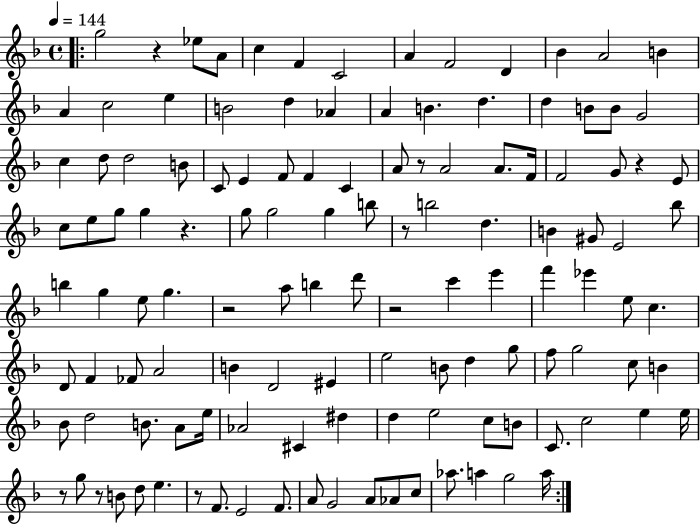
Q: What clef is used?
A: treble